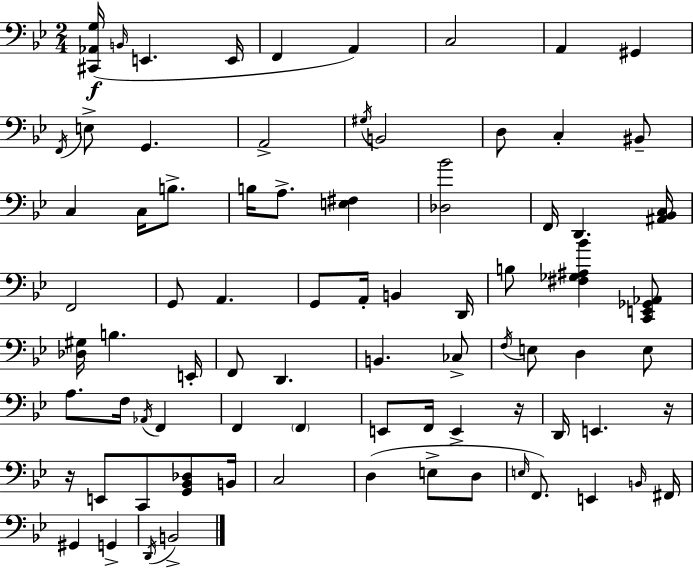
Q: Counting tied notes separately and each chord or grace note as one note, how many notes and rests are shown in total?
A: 80